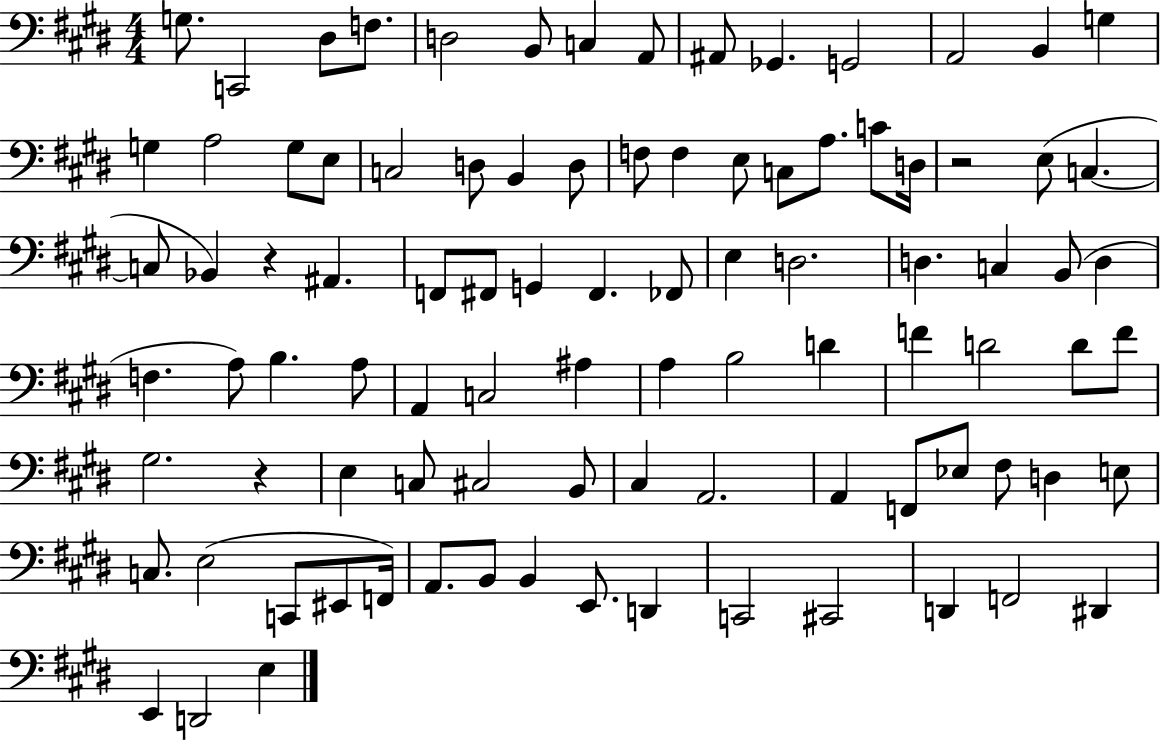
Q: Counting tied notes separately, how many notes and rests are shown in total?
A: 93